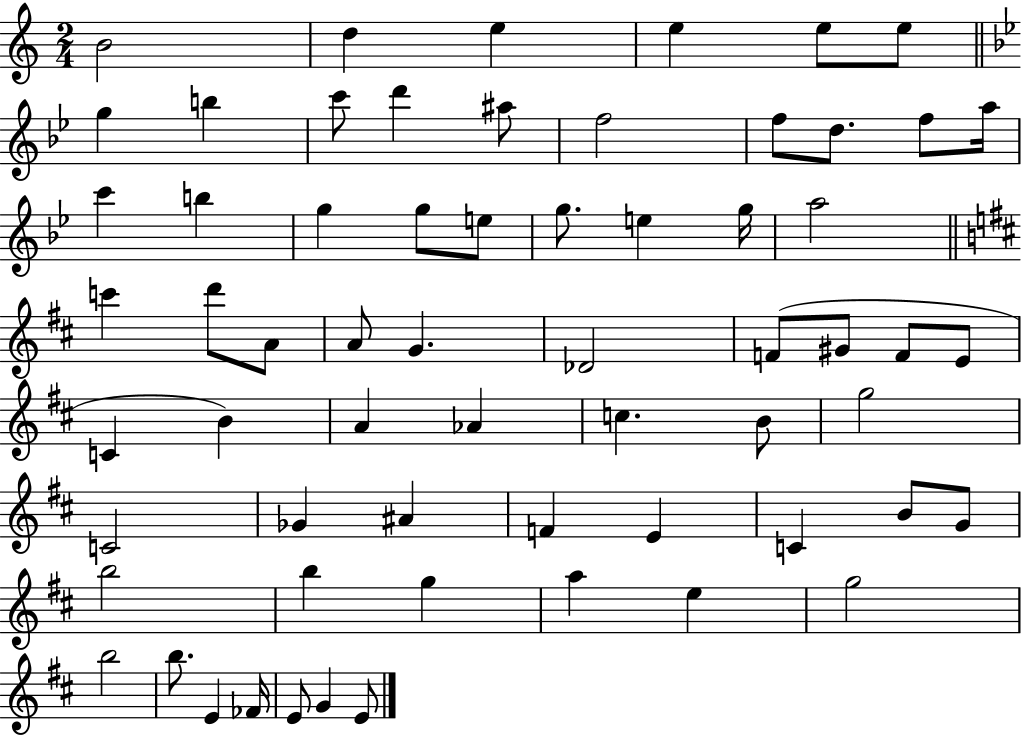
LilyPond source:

{
  \clef treble
  \numericTimeSignature
  \time 2/4
  \key c \major
  b'2 | d''4 e''4 | e''4 e''8 e''8 | \bar "||" \break \key bes \major g''4 b''4 | c'''8 d'''4 ais''8 | f''2 | f''8 d''8. f''8 a''16 | \break c'''4 b''4 | g''4 g''8 e''8 | g''8. e''4 g''16 | a''2 | \break \bar "||" \break \key d \major c'''4 d'''8 a'8 | a'8 g'4. | des'2 | f'8( gis'8 f'8 e'8 | \break c'4 b'4) | a'4 aes'4 | c''4. b'8 | g''2 | \break c'2 | ges'4 ais'4 | f'4 e'4 | c'4 b'8 g'8 | \break b''2 | b''4 g''4 | a''4 e''4 | g''2 | \break b''2 | b''8. e'4 fes'16 | e'8 g'4 e'8 | \bar "|."
}